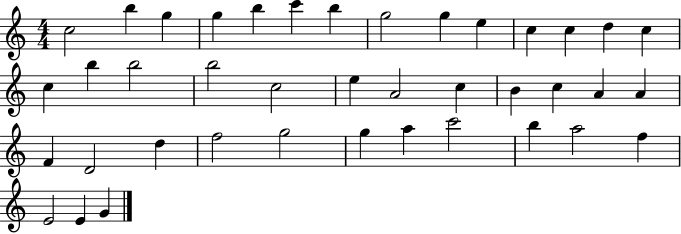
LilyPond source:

{
  \clef treble
  \numericTimeSignature
  \time 4/4
  \key c \major
  c''2 b''4 g''4 | g''4 b''4 c'''4 b''4 | g''2 g''4 e''4 | c''4 c''4 d''4 c''4 | \break c''4 b''4 b''2 | b''2 c''2 | e''4 a'2 c''4 | b'4 c''4 a'4 a'4 | \break f'4 d'2 d''4 | f''2 g''2 | g''4 a''4 c'''2 | b''4 a''2 f''4 | \break e'2 e'4 g'4 | \bar "|."
}